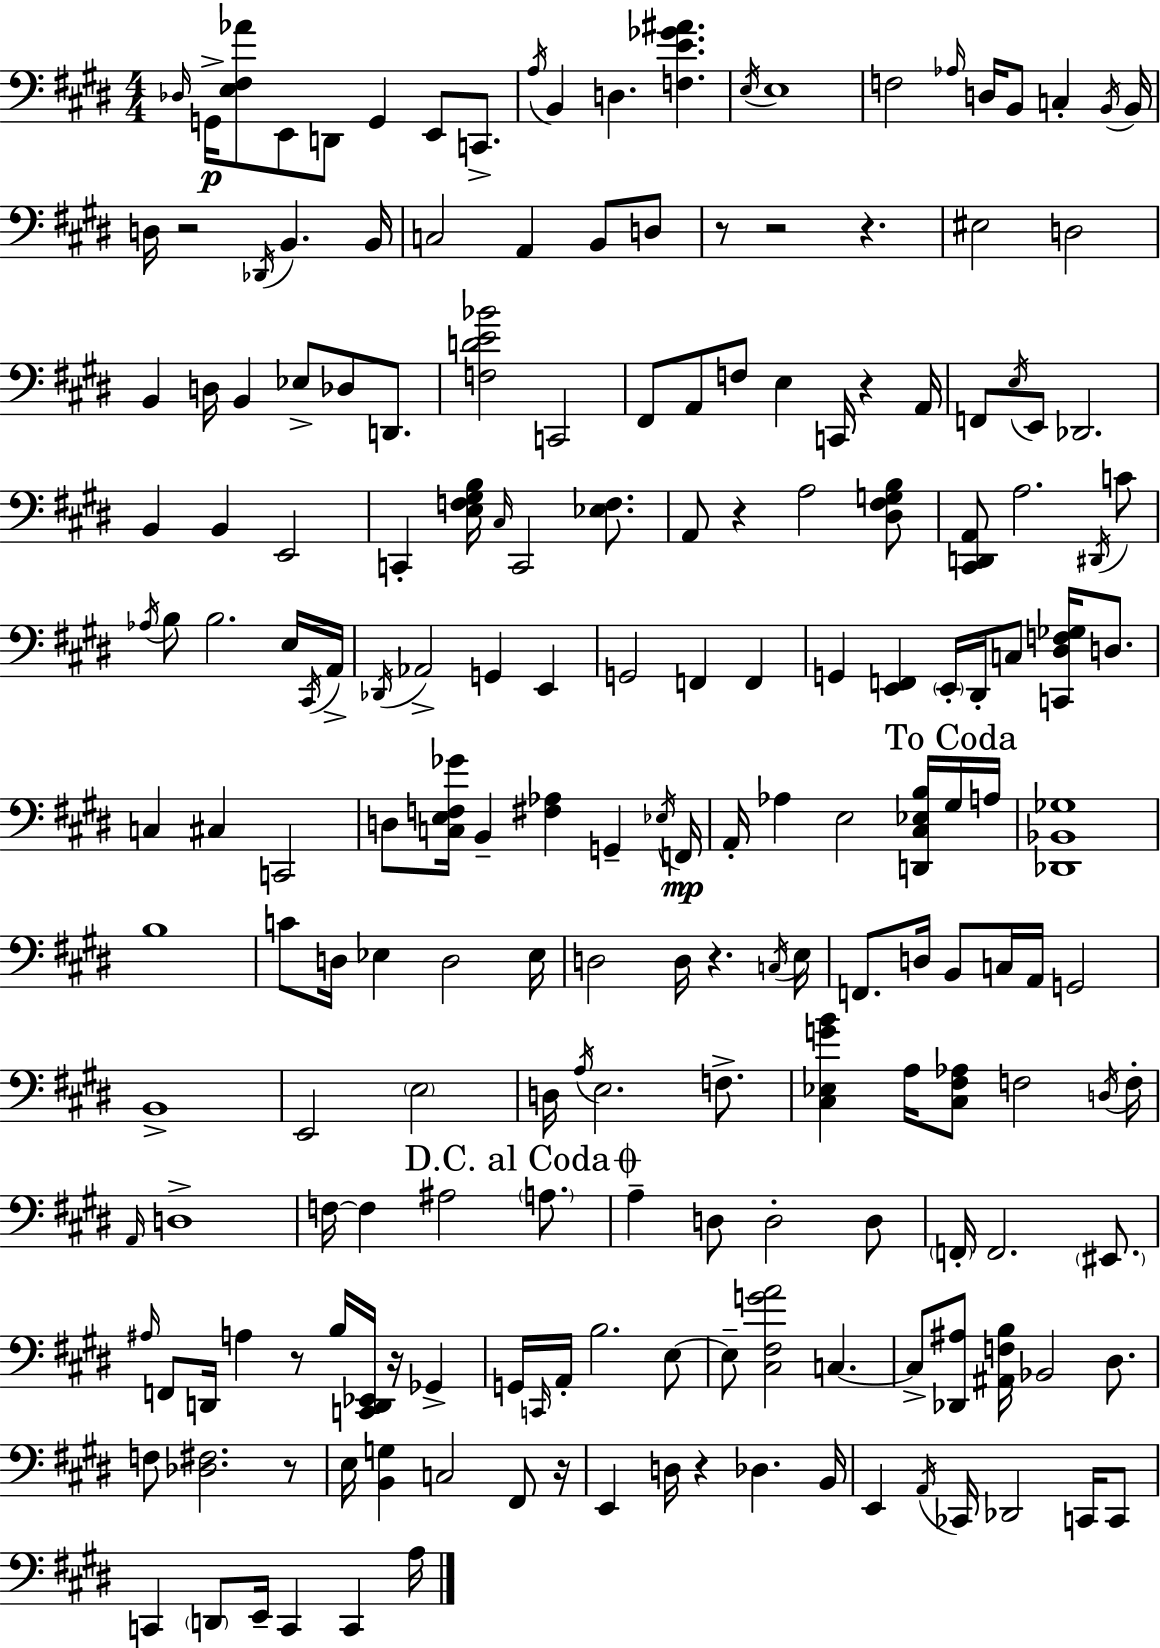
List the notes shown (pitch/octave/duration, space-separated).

{Db3/s} G2/s [E3,F#3,Ab4]/e E2/e D2/e G2/q E2/e C2/e. {A3/s} B2/q D3/q. [F3,E4,Gb4,A#4]/q. {E3/s} E3/w F3/h {Ab3/s} D3/s B2/e C3/q {B2/s} B2/s D3/s R/h {Db2/s} B2/q. B2/s C3/h A2/q B2/e D3/e R/e R/h R/q. E#3/h D3/h B2/q D3/s B2/q Eb3/e Db3/e D2/e. [F3,D4,E4,Bb4]/h C2/h F#2/e A2/e F3/e E3/q C2/s R/q A2/s F2/e {E3/s} E2/e Db2/h. B2/q B2/q E2/h C2/q [E3,F3,G#3,B3]/s {C#3/s} C2/h [Eb3,F3]/e. A2/e R/q A3/h [D#3,F#3,G3,B3]/e [C#2,D2,A2]/e A3/h. {D#2/s} C4/e {Ab3/s} B3/e B3/h. E3/s {C#2/s} A2/s {Db2/s} Ab2/h G2/q E2/q G2/h F2/q F2/q G2/q [E2,F2]/q E2/s D#2/s C3/e [C2,D#3,F3,Gb3]/s D3/e. C3/q C#3/q C2/h D3/e [C3,E3,F3,Gb4]/s B2/q [F#3,Ab3]/q G2/q {Eb3/s} F2/s A2/s Ab3/q E3/h [D2,C#3,Eb3,B3]/s G#3/s A3/s [Db2,Bb2,Gb3]/w B3/w C4/e D3/s Eb3/q D3/h Eb3/s D3/h D3/s R/q. {C3/s} E3/s F2/e. D3/s B2/e C3/s A2/s G2/h B2/w E2/h E3/h D3/s {A3/s} E3/h. F3/e. [C#3,Eb3,G4,B4]/q A3/s [C#3,F#3,Ab3]/e F3/h {D3/s} F3/s {A2/s} D3/w F3/s F3/q A#3/h A3/e. A3/q D3/e D3/h D3/e F2/s F2/h. E#2/e. {A#3/s} F2/e D2/s A3/q R/e B3/s [C2,D2,Eb2]/s R/s Gb2/q G2/s {C2/s} A2/s B3/h. E3/e E3/e [C#3,F#3,G4,A4]/h C3/q. C3/e [Db2,A#3]/e [A#2,F3,B3]/s Bb2/h D#3/e. F3/e [Db3,F#3]/h. R/e E3/s [B2,G3]/q C3/h F#2/e R/s E2/q D3/s R/q Db3/q. B2/s E2/q {A2/s} Cb2/s Db2/h C2/s C2/e C2/q D2/e E2/s C2/q C2/q A3/s